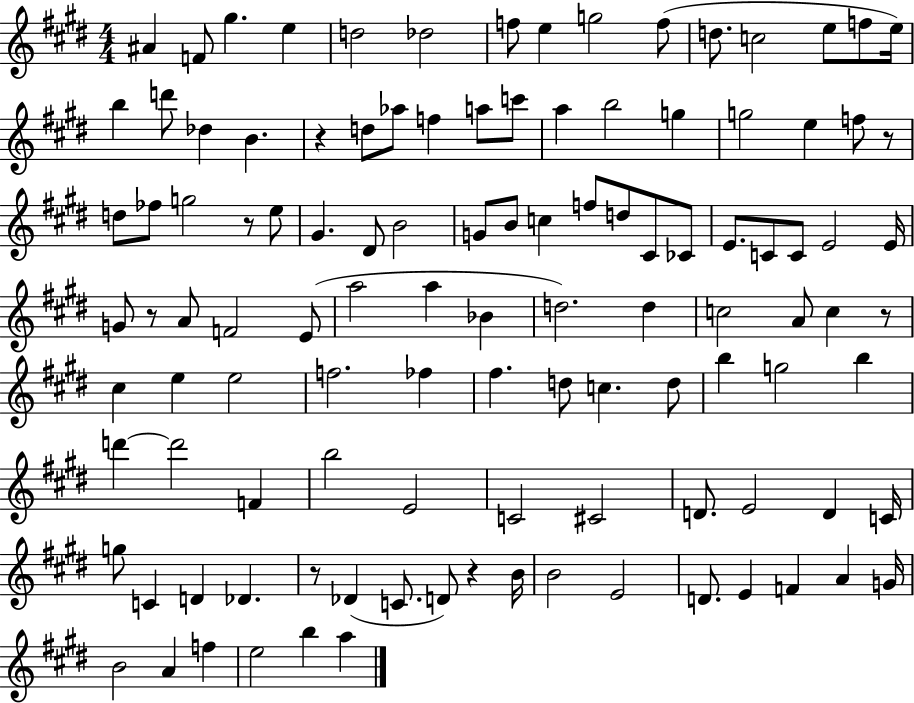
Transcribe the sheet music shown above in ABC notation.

X:1
T:
M:4/4
L:1/8
K:E
^A2 =F g3 e2 | =d4 _d4 | =f e2 =g4 (=f | =d3/2 =c4 e =f e/2) |
b2 =d' _d2 B3 | z2 =d _a =f2 =a =c' | a2 b4 =g2 | =g4 e2 =f z |
=d _f =g4 z e | G3 D B4 | =G B =c2 =f =d ^C _C | E3/2 =C =C E4 E/2 |
=G z A =F4 (E | a4 a2 _B2 | =d6) =d2 | =c4 A =c2 z |
c2 e2 e4 | =f6 _f2 | f3 =d =c3 =d | b2 =g4 b2 |
=d'2- =d'4 =F2 | b4 E4 | =C4 ^C4 | =D3/2 E4 =D2 =C/2 |
=g =C2 =D2 _D3 | z (_D2 =C3/2 =D) z2 B/2 | B4 E4 | =D3/2 E2 =F2 A2 =G/2 |
B4 A2 =f2 | e4 b2 a2 |]